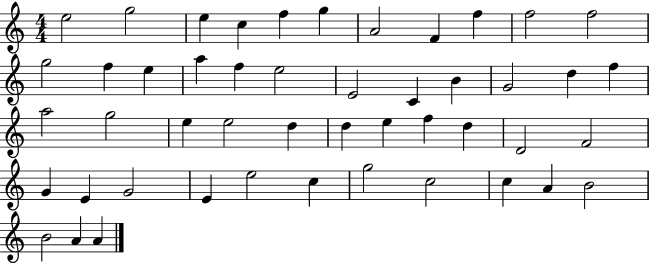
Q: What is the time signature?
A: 4/4